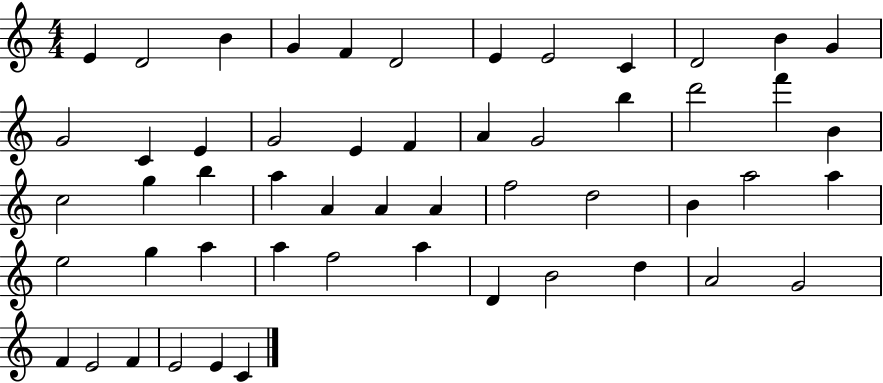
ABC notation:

X:1
T:
M:4/4
L:1/8
K:C
E2 D4 B2 | G2 F2 D4 | E2 E4 C2 | D4 B2 G2 |
G4 C2 E2 | G4 E2 F2 | A2 G4 b2 | d'4 f'2 B2 |
c4 g2 b2 | a2 A2 A2 A2 | f4 d4 | B2 a4 a2 |
e4 g2 a2 | a2 f4 a2 | D2 B4 d2 | A4 G4 |
F2 E4 F2 | E4 E2 C2 |]